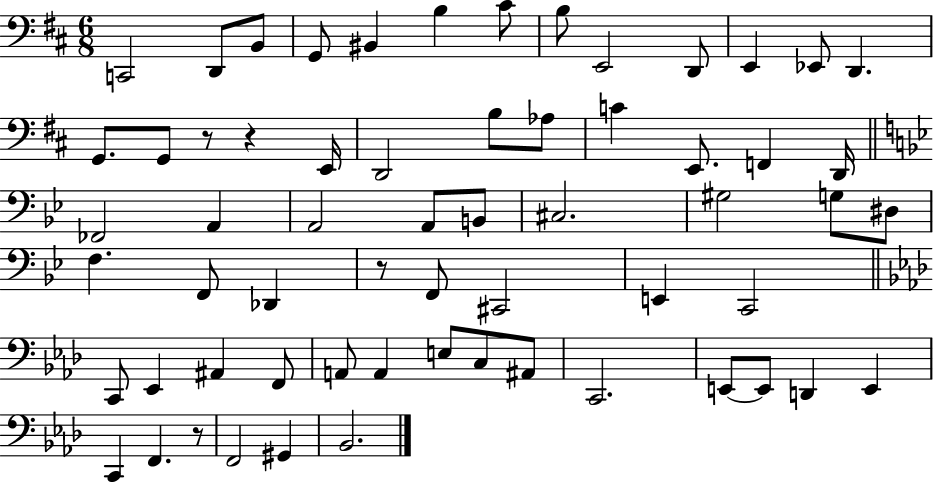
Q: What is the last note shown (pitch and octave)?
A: Bb2